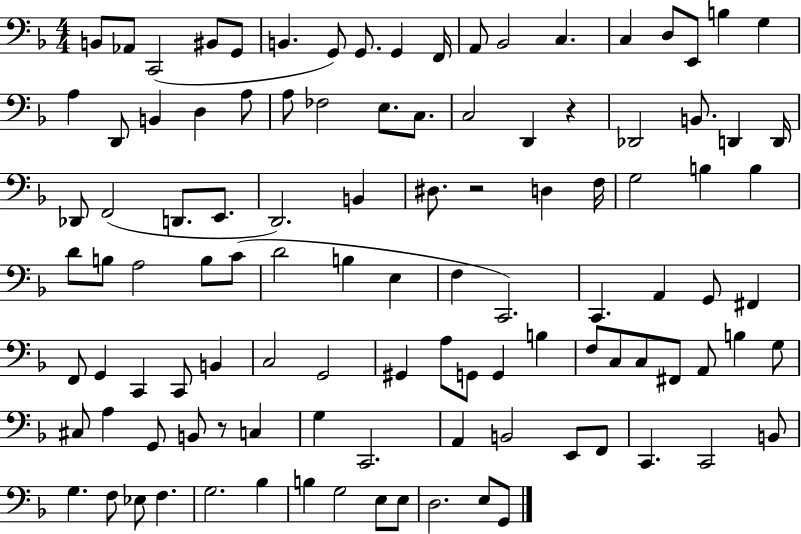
X:1
T:
M:4/4
L:1/8
K:F clef=bass
=B,, _A,, (C,,4 ^B,, G,, | =B,,3 G,,) G,,3/2 G,,2 F,,/2 | A,, B,,4 C,3 | C,2 D, E,, =B,2 G,2 |
A,2 D,, =B,,2 D,2 A, | A, _F,4 E,3/2 C,3/2 | C,4 D,,2 z2 | _D,,4 =B,,3/2 =D,,2 =D,,/2 |
_D,, (F,,4 =D,,3/2 E,,3/2 | D,,6) =B,,2 | ^D,3/2 z4 =D,2 F,/2 | G,4 =B,2 =B,2 |
D =B, A,4 =B, (C | D4 =B,2 E,2 | F,2 C,,6) | C,,3 A,,2 G,, ^F,,2 |
F,, G,,2 C,,2 C,, =B,,2 | C,4 G,,4 | ^G,,2 A, =G,, =G,,2 =B,2 | F, C, C, ^F,, A,, =B,2 G, |
^C, A,2 G,, =B,, z =C,2 | G,2 C,,6 | A,,2 =B,,4 E,, F,, | C,,3 C,,4 =B,, |
G,3 F, _E, F,3 | G,6 B,2 | =B,2 G,4 E, E, | D,6 E, G,, |]